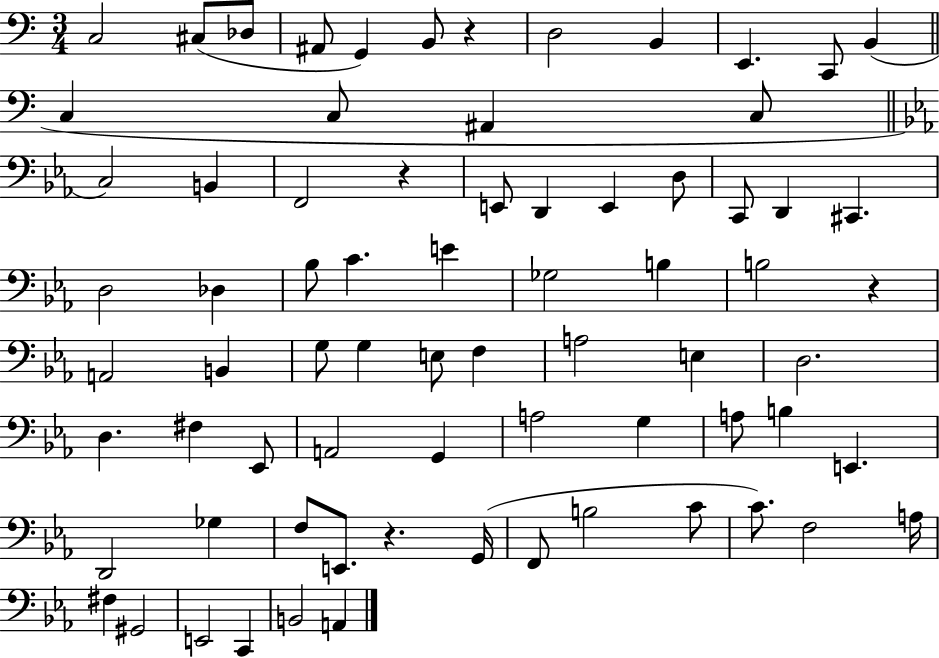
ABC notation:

X:1
T:
M:3/4
L:1/8
K:C clef=bass
C,4 (^C, _D, | ^A,, G,,2) B,, z2 | D,4 B,,2 | E,,3 C,, (B,,2 ||
K:Am clef=bass
C,2 C, ^A,,2 C, ||
K:Cm clef=bass
C,4) =B,,2 | F,,4 z2 | =E,, D,,2 =E,,2 D, | C,, D,,2 ^C,,3 |
D,4 _D,2 | B, C3 =E2 | _G,4 =B,2 | =B,4 z2 |
=A,,4 =B,,2 | G, G,2 =E, F,2 | =A,4 =E,2 | D,6 |
D,3 ^F,2 E,, | =A,,4 G,,2 | =A,4 G,2 | =A, =B,2 =E,,3 |
D,,4 _G,2 | F, =E,,3/2 z3 (G,,/2 | F,, =B,4 C | C3/2) F,4 =A,/2 |
^F,2 ^G,,4 | =E,,4 C,,2 | =B,,4 =A,,2 |]